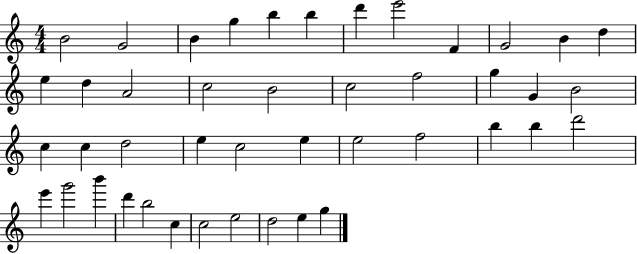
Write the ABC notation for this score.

X:1
T:
M:4/4
L:1/8
K:C
B4 G4 | B2 g2 b2 b2 | d'2 e'4 F2 | G4 B2 d2 |
e2 d2 A4 | c4 B4 | c4 f4 | g2 G2 B4 |
c2 c2 d4 | e2 c4 e2 | e4 f4 | b2 b2 d'4 |
e'2 g'4 b'2 | d'2 b4 c2 | c4 e4 | d4 e2 g2 |]